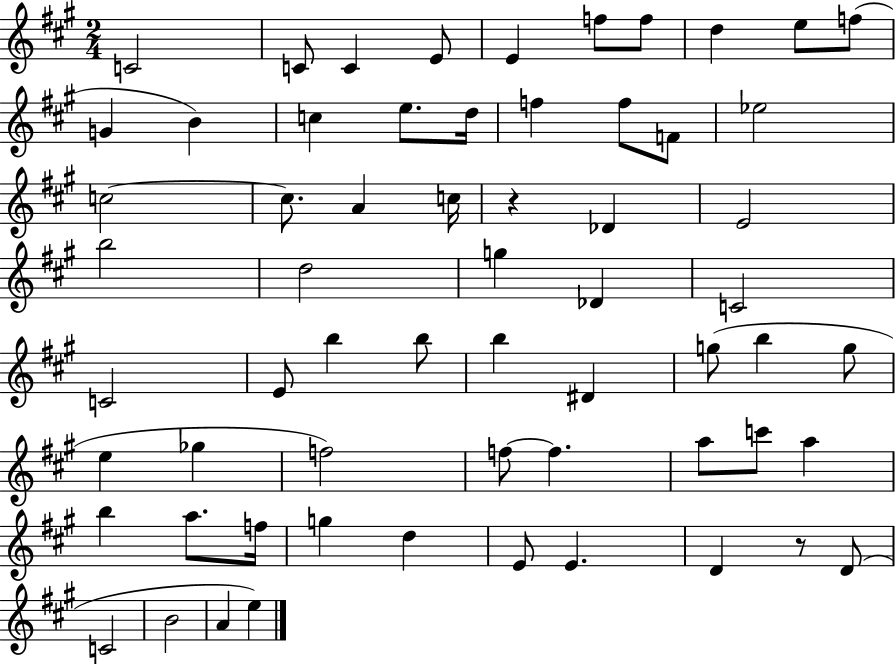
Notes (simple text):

C4/h C4/e C4/q E4/e E4/q F5/e F5/e D5/q E5/e F5/e G4/q B4/q C5/q E5/e. D5/s F5/q F5/e F4/e Eb5/h C5/h C5/e. A4/q C5/s R/q Db4/q E4/h B5/h D5/h G5/q Db4/q C4/h C4/h E4/e B5/q B5/e B5/q D#4/q G5/e B5/q G5/e E5/q Gb5/q F5/h F5/e F5/q. A5/e C6/e A5/q B5/q A5/e. F5/s G5/q D5/q E4/e E4/q. D4/q R/e D4/e C4/h B4/h A4/q E5/q